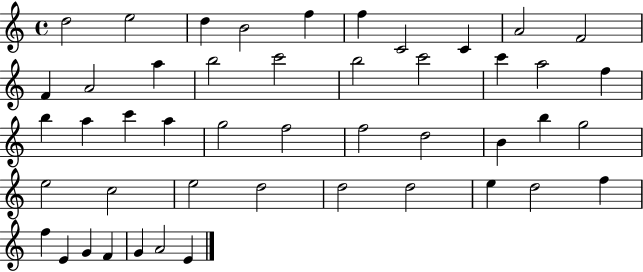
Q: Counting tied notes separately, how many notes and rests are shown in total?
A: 47